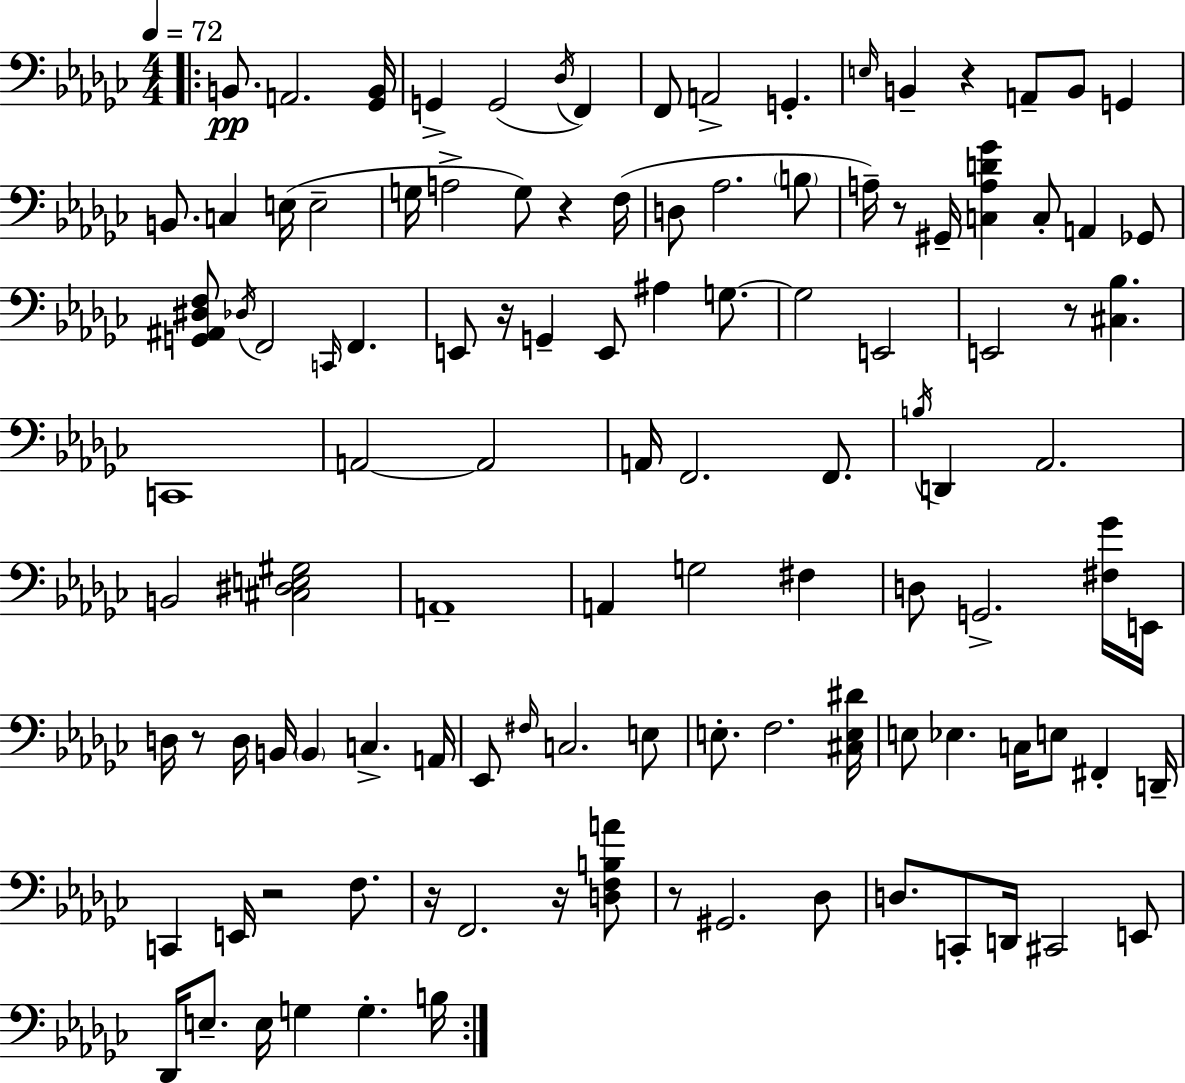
B2/e. A2/h. [Gb2,B2]/s G2/q G2/h {Db3/s} F2/q F2/e A2/h G2/q. {E3/s} B2/q R/q A2/e B2/e G2/q B2/e. C3/q E3/s E3/h G3/s A3/h G3/e R/q F3/s D3/e Ab3/h. B3/e A3/s R/e G#2/s [C3,A3,D4,Gb4]/q C3/e A2/q Gb2/e [G2,A#2,D#3,F3]/e {Db3/s} F2/h {C2/s} F2/q. E2/e R/s G2/q E2/e A#3/q G3/e. G3/h E2/h E2/h R/e [C#3,Bb3]/q. C2/w A2/h A2/h A2/s F2/h. F2/e. {B3/s} D2/q Ab2/h. B2/h [C#3,D#3,E3,G#3]/h A2/w A2/q G3/h F#3/q D3/e G2/h. [F#3,Gb4]/s E2/s D3/s R/e D3/s B2/s B2/q C3/q. A2/s Eb2/e {F#3/s} C3/h. E3/e E3/e. F3/h. [C#3,E3,D#4]/s E3/e Eb3/q. C3/s E3/e F#2/q D2/s C2/q E2/s R/h F3/e. R/s F2/h. R/s [D3,F3,B3,A4]/e R/e G#2/h. Db3/e D3/e. C2/e D2/s C#2/h E2/e Db2/s E3/e. E3/s G3/q G3/q. B3/s